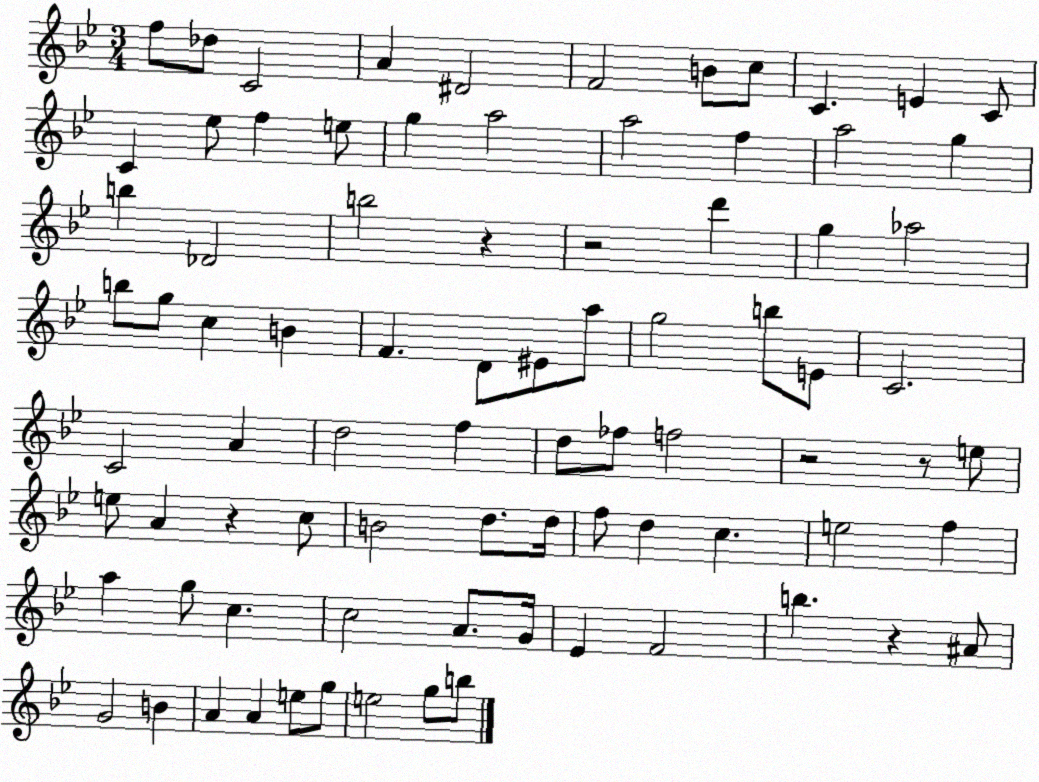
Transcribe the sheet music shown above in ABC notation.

X:1
T:
M:3/4
L:1/8
K:Bb
f _d C4 | A2 ^D4 | F4 =B c | C3 =E2 C |
C2 e f2 =e | g2 a4 | a4 f2 | a4 g2 |
=b2 _D4 | =b4 z2 | z4 d'2 | g2 _a4 |
=b g c2 =B2 | F3 D ^E a | g4 =b =E | C6 |
C4 A2 | d4 f2 | d _f =f4 | z4 z =e |
=e A2 z2 c | =B4 d3/2 d/2 | f d2 c3 | =e4 f2 |
a2 g c3 | c4 A3/2 G/2 | E2 F4 | =b3 z2 ^A |
G4 =B2 | A2 A2 =e g | =e4 g =b |]